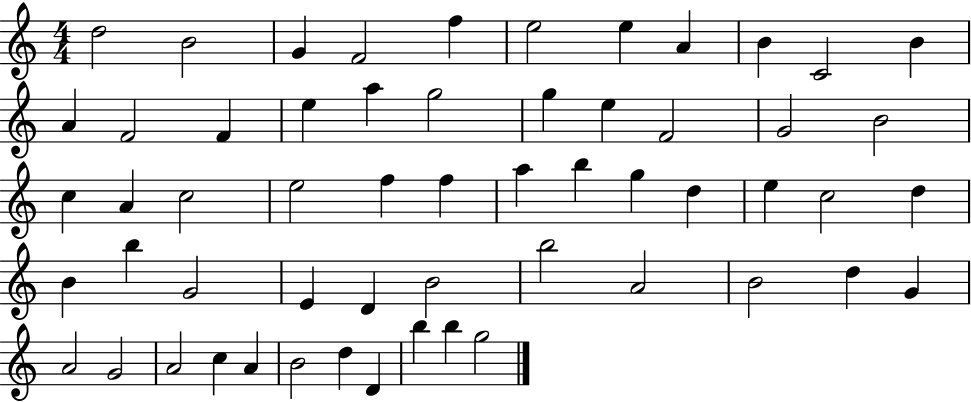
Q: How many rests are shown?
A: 0